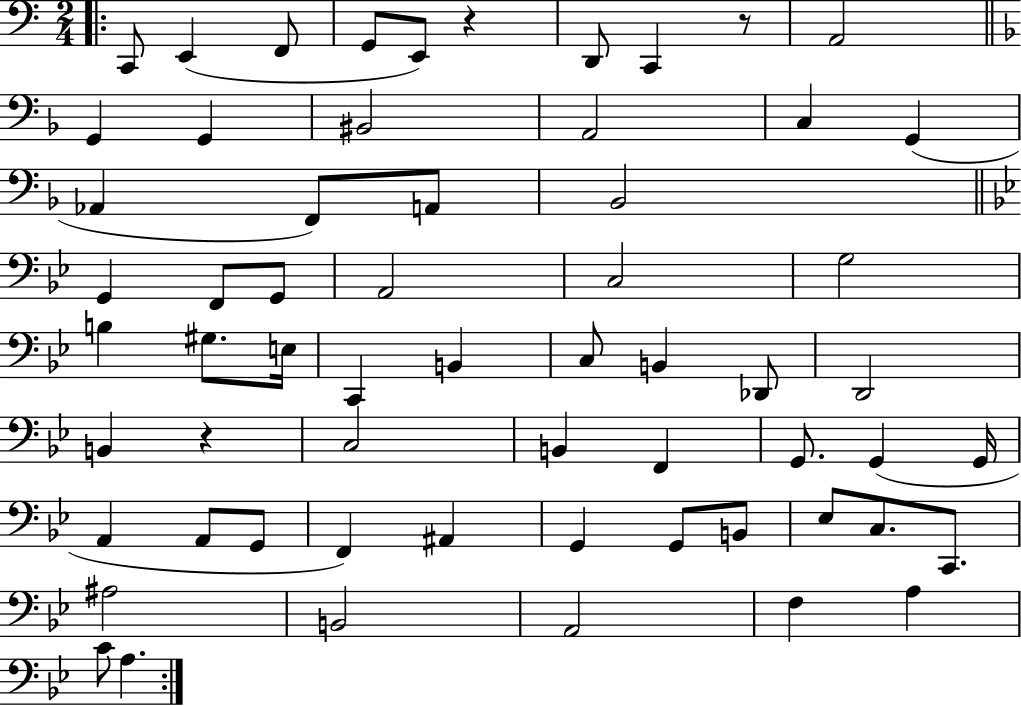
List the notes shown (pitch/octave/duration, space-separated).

C2/e E2/q F2/e G2/e E2/e R/q D2/e C2/q R/e A2/h G2/q G2/q B#2/h A2/h C3/q G2/q Ab2/q F2/e A2/e Bb2/h G2/q F2/e G2/e A2/h C3/h G3/h B3/q G#3/e. E3/s C2/q B2/q C3/e B2/q Db2/e D2/h B2/q R/q C3/h B2/q F2/q G2/e. G2/q G2/s A2/q A2/e G2/e F2/q A#2/q G2/q G2/e B2/e Eb3/e C3/e. C2/e. A#3/h B2/h A2/h F3/q A3/q C4/e A3/q.